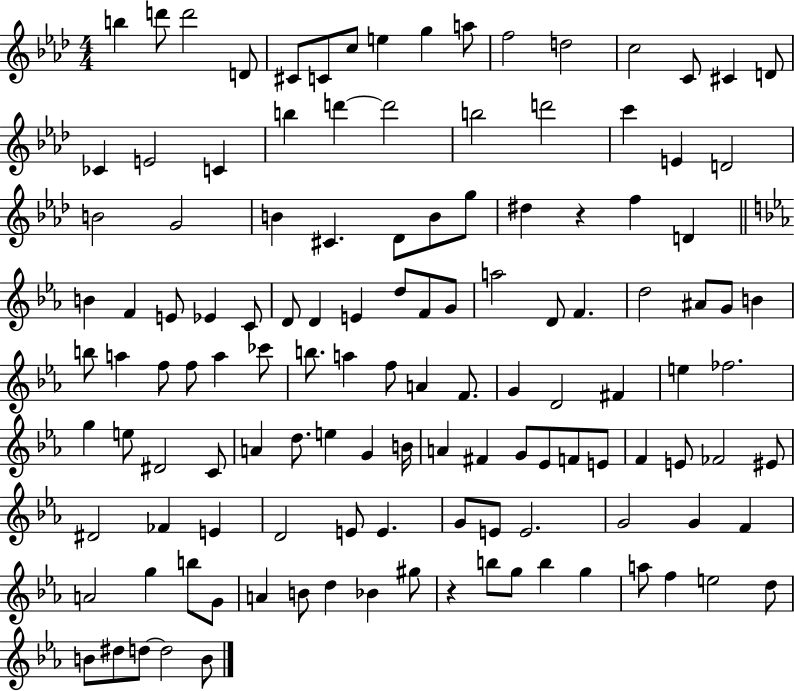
B5/q D6/e D6/h D4/e C#4/e C4/e C5/e E5/q G5/q A5/e F5/h D5/h C5/h C4/e C#4/q D4/e Cb4/q E4/h C4/q B5/q D6/q D6/h B5/h D6/h C6/q E4/q D4/h B4/h G4/h B4/q C#4/q. Db4/e B4/e G5/e D#5/q R/q F5/q D4/q B4/q F4/q E4/e Eb4/q C4/e D4/e D4/q E4/q D5/e F4/e G4/e A5/h D4/e F4/q. D5/h A#4/e G4/e B4/q B5/e A5/q F5/e F5/e A5/q Cb6/e B5/e. A5/q F5/e A4/q F4/e. G4/q D4/h F#4/q E5/q Fb5/h. G5/q E5/e D#4/h C4/e A4/q D5/e. E5/q G4/q B4/s A4/q F#4/q G4/e Eb4/e F4/e E4/e F4/q E4/e Fb4/h E#4/e D#4/h Fb4/q E4/q D4/h E4/e E4/q. G4/e E4/e E4/h. G4/h G4/q F4/q A4/h G5/q B5/e G4/e A4/q B4/e D5/q Bb4/q G#5/e R/q B5/e G5/e B5/q G5/q A5/e F5/q E5/h D5/e B4/e D#5/e D5/e D5/h B4/e